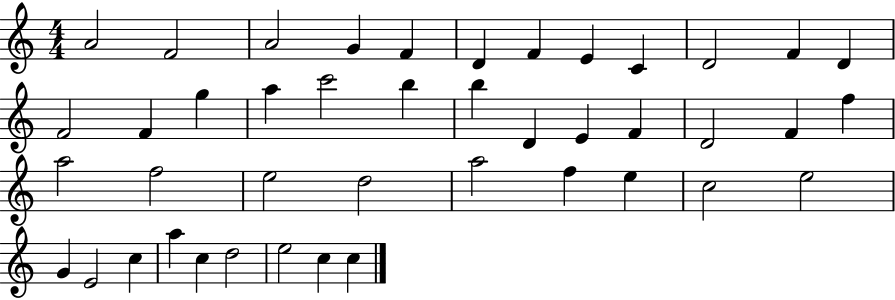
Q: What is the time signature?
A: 4/4